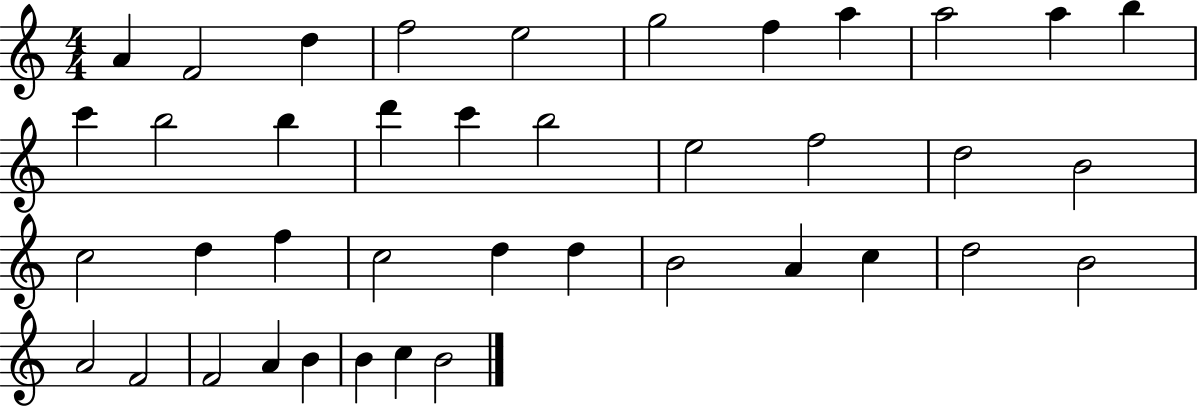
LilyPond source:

{
  \clef treble
  \numericTimeSignature
  \time 4/4
  \key c \major
  a'4 f'2 d''4 | f''2 e''2 | g''2 f''4 a''4 | a''2 a''4 b''4 | \break c'''4 b''2 b''4 | d'''4 c'''4 b''2 | e''2 f''2 | d''2 b'2 | \break c''2 d''4 f''4 | c''2 d''4 d''4 | b'2 a'4 c''4 | d''2 b'2 | \break a'2 f'2 | f'2 a'4 b'4 | b'4 c''4 b'2 | \bar "|."
}